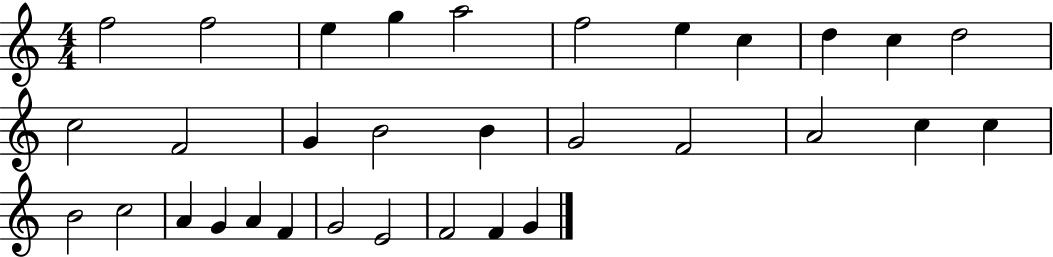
{
  \clef treble
  \numericTimeSignature
  \time 4/4
  \key c \major
  f''2 f''2 | e''4 g''4 a''2 | f''2 e''4 c''4 | d''4 c''4 d''2 | \break c''2 f'2 | g'4 b'2 b'4 | g'2 f'2 | a'2 c''4 c''4 | \break b'2 c''2 | a'4 g'4 a'4 f'4 | g'2 e'2 | f'2 f'4 g'4 | \break \bar "|."
}